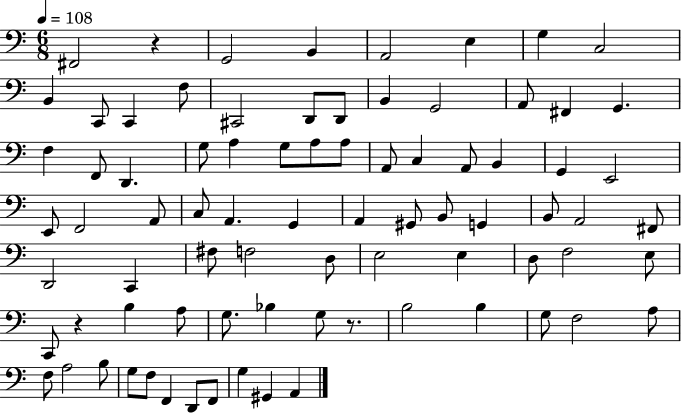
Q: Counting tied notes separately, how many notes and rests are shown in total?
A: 81